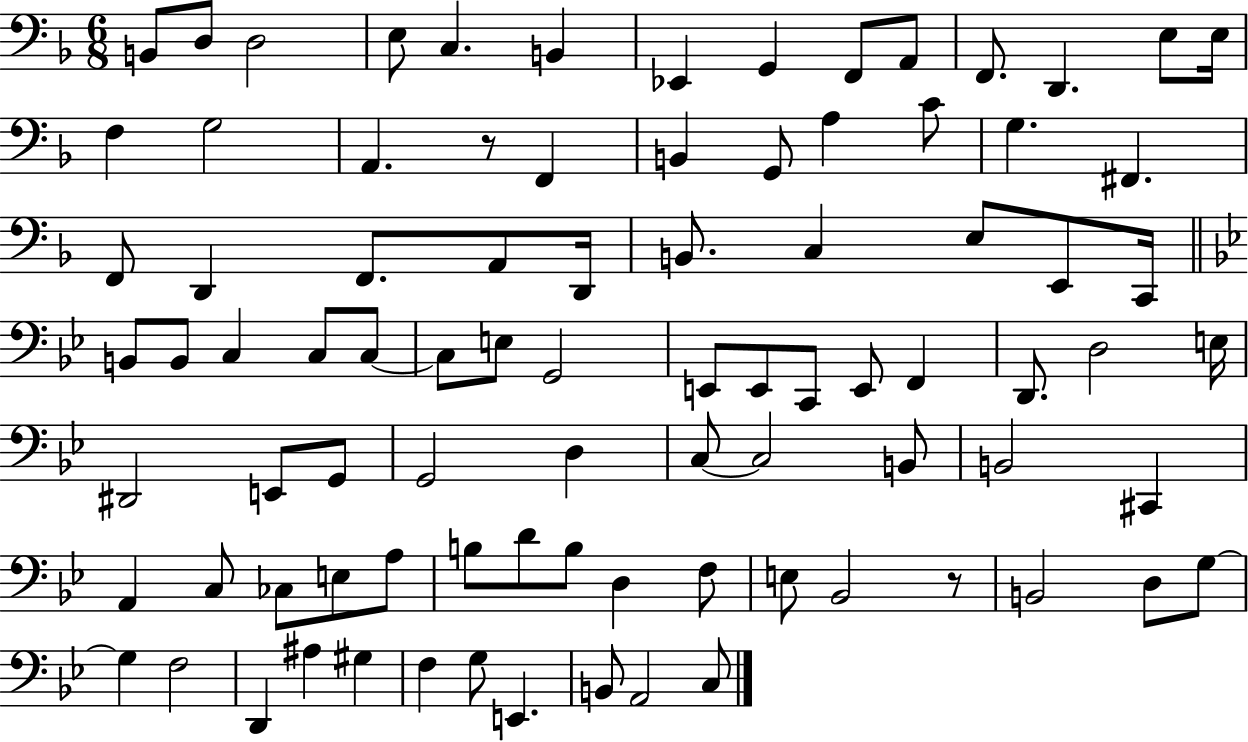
B2/e D3/e D3/h E3/e C3/q. B2/q Eb2/q G2/q F2/e A2/e F2/e. D2/q. E3/e E3/s F3/q G3/h A2/q. R/e F2/q B2/q G2/e A3/q C4/e G3/q. F#2/q. F2/e D2/q F2/e. A2/e D2/s B2/e. C3/q E3/e E2/e C2/s B2/e B2/e C3/q C3/e C3/e C3/e E3/e G2/h E2/e E2/e C2/e E2/e F2/q D2/e. D3/h E3/s D#2/h E2/e G2/e G2/h D3/q C3/e C3/h B2/e B2/h C#2/q A2/q C3/e Cb3/e E3/e A3/e B3/e D4/e B3/e D3/q F3/e E3/e Bb2/h R/e B2/h D3/e G3/e G3/q F3/h D2/q A#3/q G#3/q F3/q G3/e E2/q. B2/e A2/h C3/e